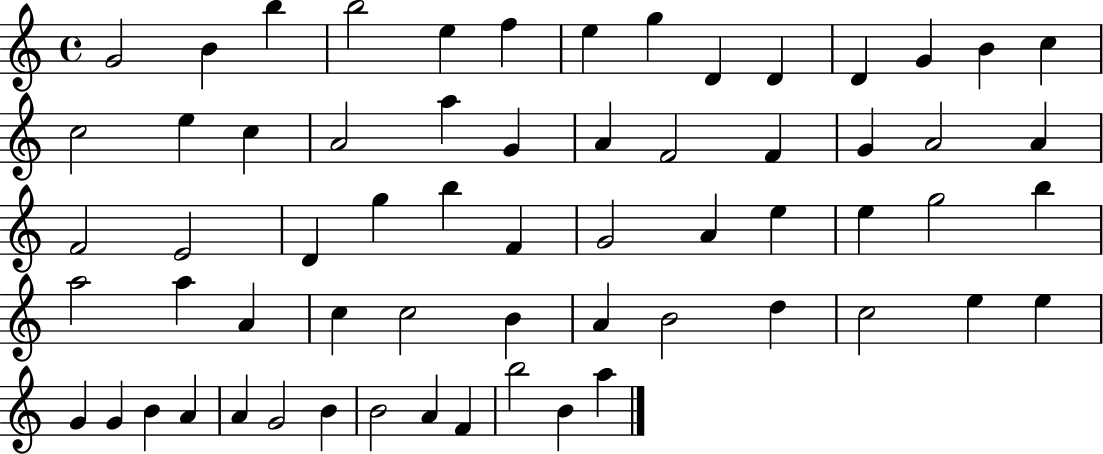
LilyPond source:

{
  \clef treble
  \time 4/4
  \defaultTimeSignature
  \key c \major
  g'2 b'4 b''4 | b''2 e''4 f''4 | e''4 g''4 d'4 d'4 | d'4 g'4 b'4 c''4 | \break c''2 e''4 c''4 | a'2 a''4 g'4 | a'4 f'2 f'4 | g'4 a'2 a'4 | \break f'2 e'2 | d'4 g''4 b''4 f'4 | g'2 a'4 e''4 | e''4 g''2 b''4 | \break a''2 a''4 a'4 | c''4 c''2 b'4 | a'4 b'2 d''4 | c''2 e''4 e''4 | \break g'4 g'4 b'4 a'4 | a'4 g'2 b'4 | b'2 a'4 f'4 | b''2 b'4 a''4 | \break \bar "|."
}